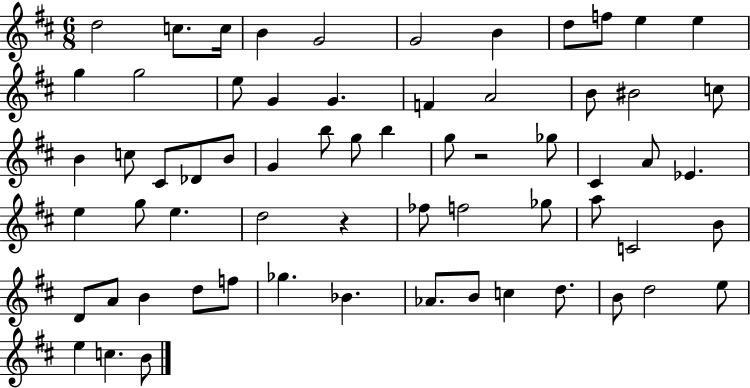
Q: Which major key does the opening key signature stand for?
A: D major